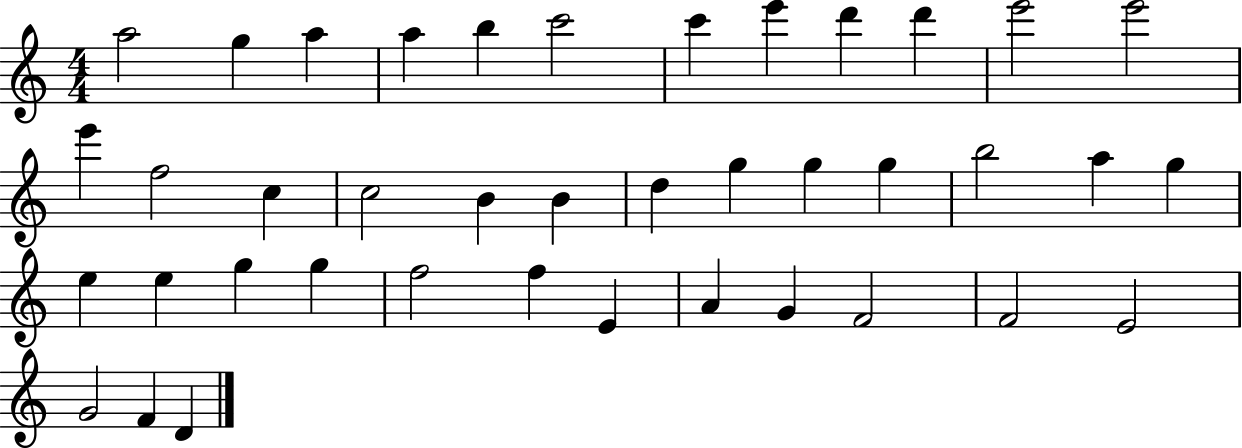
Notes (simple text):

A5/h G5/q A5/q A5/q B5/q C6/h C6/q E6/q D6/q D6/q E6/h E6/h E6/q F5/h C5/q C5/h B4/q B4/q D5/q G5/q G5/q G5/q B5/h A5/q G5/q E5/q E5/q G5/q G5/q F5/h F5/q E4/q A4/q G4/q F4/h F4/h E4/h G4/h F4/q D4/q